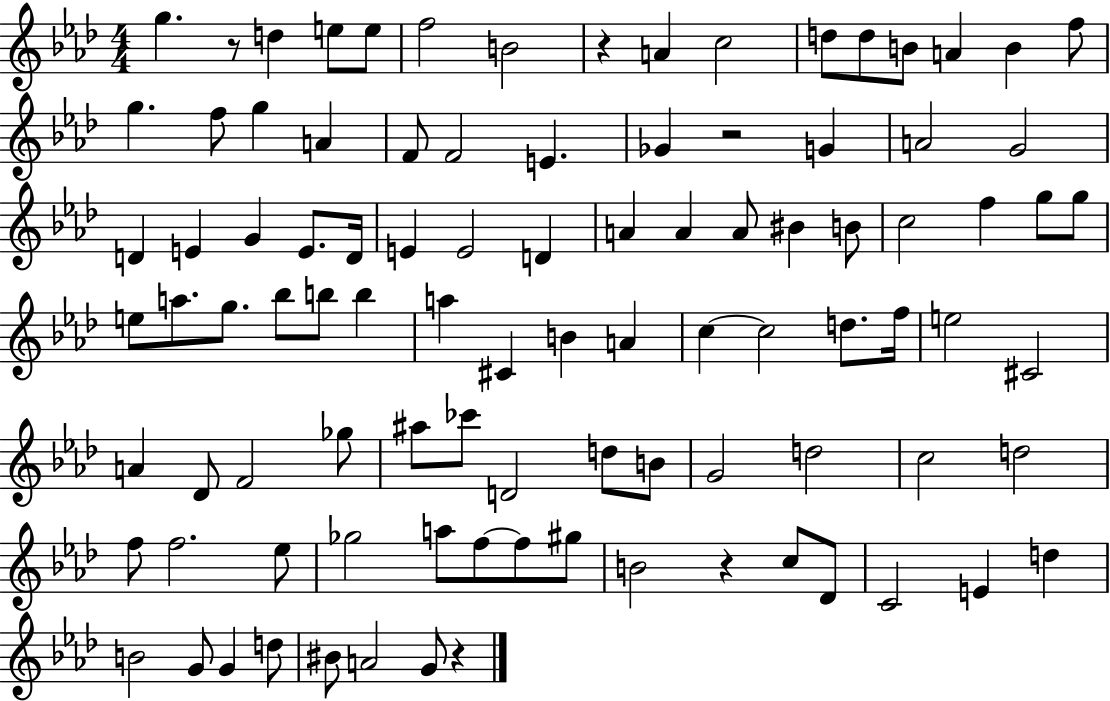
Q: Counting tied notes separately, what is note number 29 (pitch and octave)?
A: E4